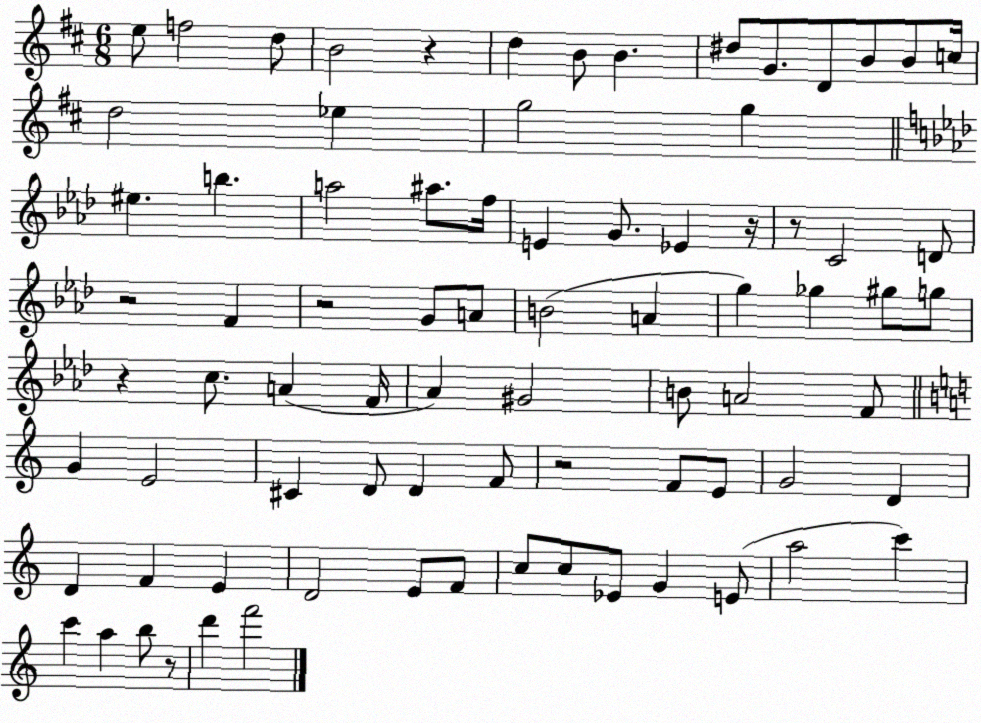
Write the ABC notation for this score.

X:1
T:
M:6/8
L:1/8
K:D
e =f4 d | B4 z2 | d2 B B3 | ^d G3/2 =D B B =c/2 |
d4 _e2 | g4 g2 ||
K:Ab
^e3 =b3 | =a4 ^a3/2 f/2 | =E2 G3/2 _E2 z/2 | z C4 =D |
z4 F2 | z4 G =A | (=B4 =A2 | g2) _g2 ^g =g |
z2 c3/2 (=A2 F/2 | A2) ^G4 | =B =A4 F ||
K:Am
G2 E4 | ^C2 D D2 F | z4 F E | G4 D2 |
D2 F2 E2 | D4 E F | c c _E G2 (=E | a4 c'2) |
c'2 a2 b z | d'2 f'4 |]